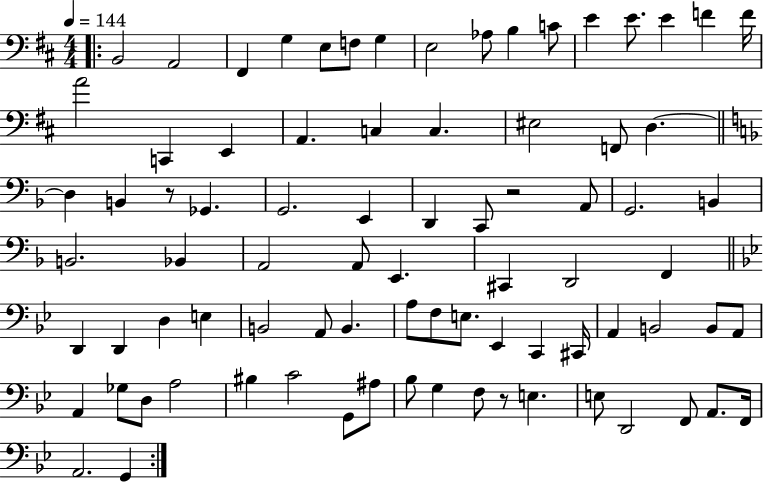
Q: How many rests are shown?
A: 3